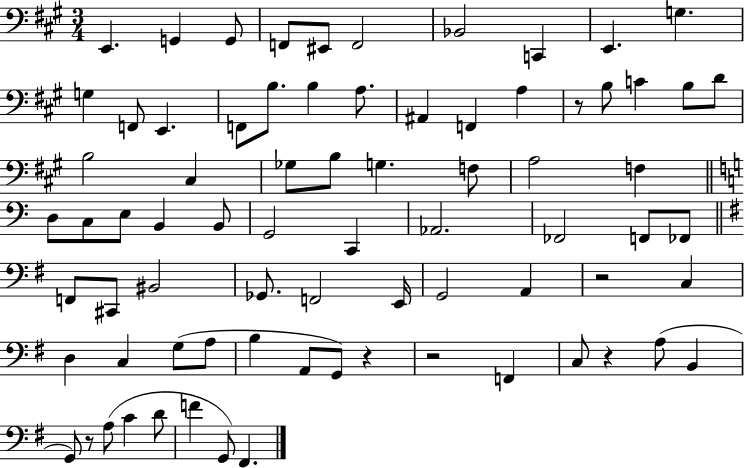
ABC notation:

X:1
T:
M:3/4
L:1/8
K:A clef=bass
E,,3 =G,,2 =G,, | =F,, ^E,, =F,,4 | _B,,4 =C,,2 | E,,3 =G,3 |
=G,2 =F,, E,,3 | =F,, B,3/2 B,2 A,3/2 | ^A,,2 =F,,2 =A,2 | z B, =C2 B, D |
B,4 C,2 | _G, B, =G,3 =F, | A,4 =F,2 ||
K:C clef=bass
D, C, E, B,,2 B,, | G,,4 C,,2 | _A,,6 | _F,,4 =F,, _F,, ||
K:Em clef=bass
=F,, ^C,, ^B,,4 | _G,,3/2 =F,,4 E,,/2 | G,,4 A,,2 | z4 C,2 |
D,2 C,2 (G, A, | B,2 A,, G,,) z2 | z4 =F,,2 | C, z2 (A, B,,2 |
G,,) z (A, C2 D | =F2 G,,) ^F,,3 |]